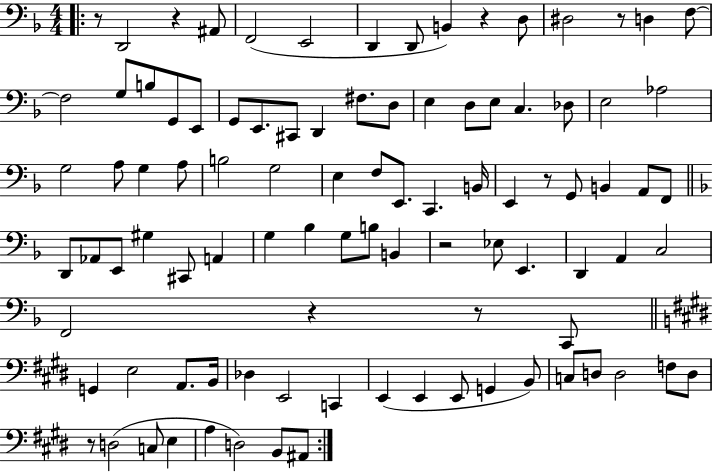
{
  \clef bass
  \numericTimeSignature
  \time 4/4
  \key f \major
  \repeat volta 2 { \bar ".|:" r8 d,2 r4 ais,8 | f,2( e,2 | d,4 d,8 b,4) r4 d8 | dis2 r8 d4 f8~ | \break f2 g8 b8 g,8 e,8 | g,8 e,8. cis,8 d,4 fis8. d8 | e4 d8 e8 c4. des8 | e2 aes2 | \break g2 a8 g4 a8 | b2 g2 | e4 f8 e,8. c,4. b,16 | e,4 r8 g,8 b,4 a,8 f,8 | \break \bar "||" \break \key d \minor d,8 aes,8 e,8 gis4 cis,8 a,4 | g4 bes4 g8 b8 b,4 | r2 ees8 e,4. | d,4 a,4 c2 | \break f,2 r4 r8 c,8 | \bar "||" \break \key e \major g,4 e2 a,8. b,16 | des4 e,2 c,4 | e,4( e,4 e,8 g,4 b,8) | c8 d8 d2 f8 d8 | \break r8 d2( c8 e4 | a4 d2) b,8 ais,8 | }
}